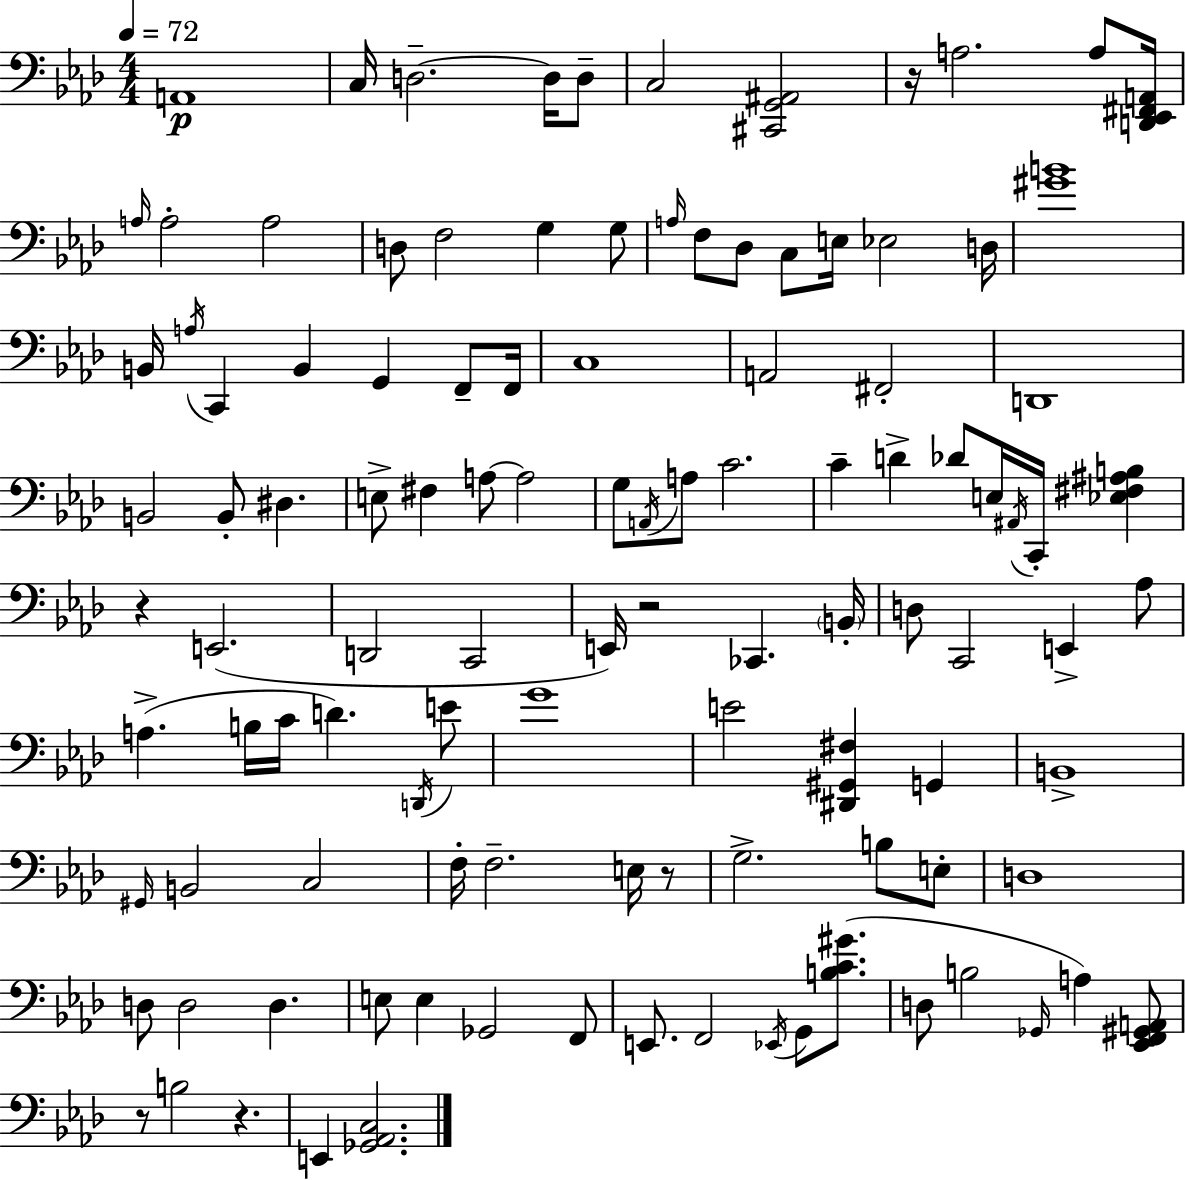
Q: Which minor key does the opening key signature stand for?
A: F minor